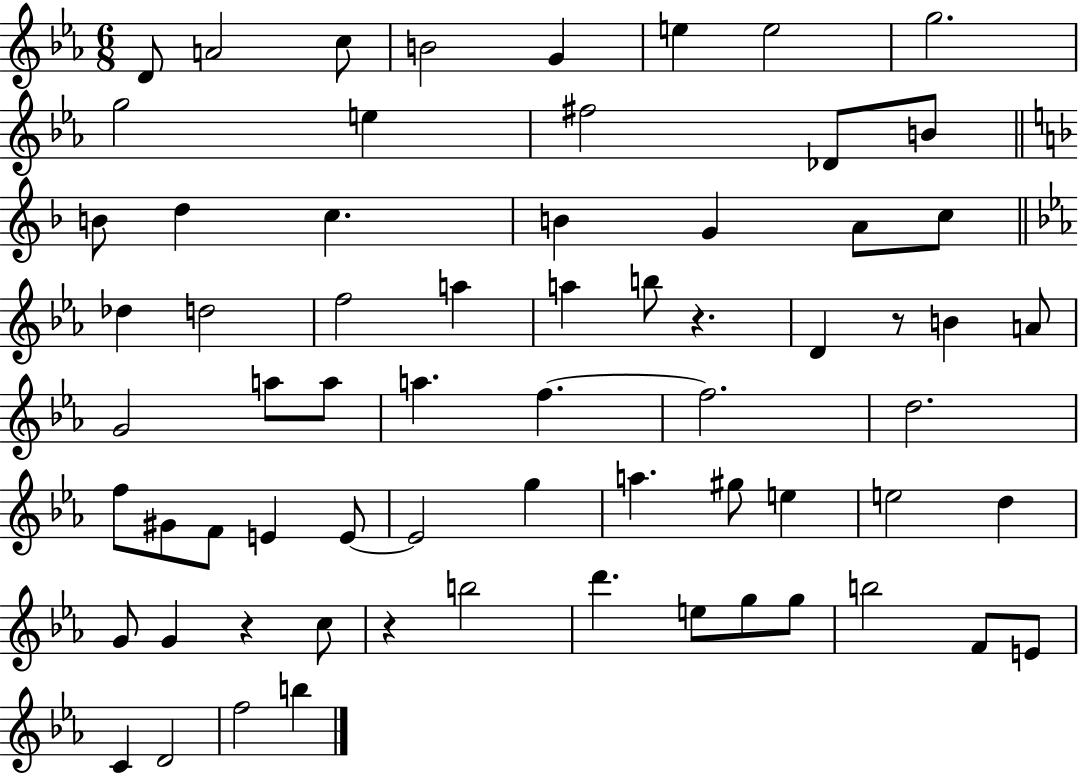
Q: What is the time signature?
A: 6/8